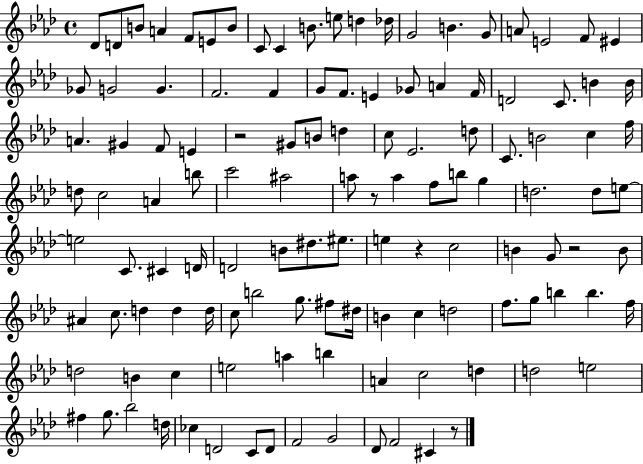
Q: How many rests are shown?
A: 5